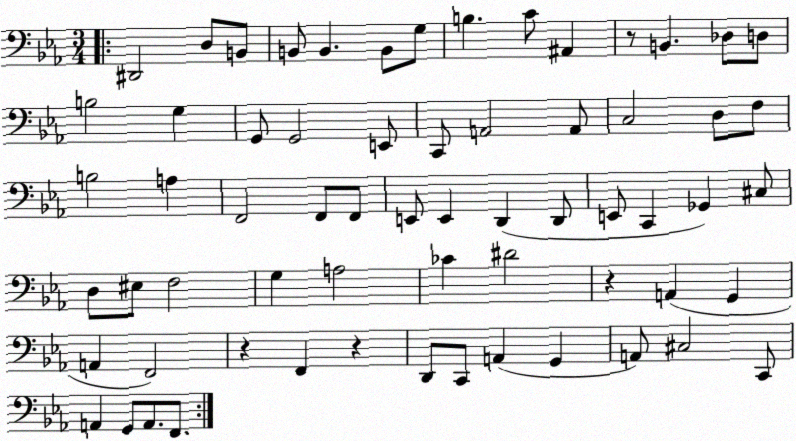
X:1
T:
M:3/4
L:1/8
K:Eb clef=bass
|: ^D,,4 =D, =B,, | =B,, =B,,3 =B,, G, | =B,3 C ^A,,2 | z =B,,3 _D, =D, |
=B,4 G,2 | G,, G,,4 =E,, | C,, =A,,4 =A,, | C,4 D, F, |
=B,4 =A,2 | F,,4 F,, F,, | =E,, =E,,2 (D,,2 D,, | =E,, C,,2 _G,,2) ^C, |
D, ^E, F,4 | G,2 =A,4 | _C2 ^D4 | z2 (=A,,2 G,,2 |
=A,,2 F,,4) | z2 F,,2 z2 | D,, C,, (=A,,2 G,,2 | =A,,) ^C,4 =C,, |
=A,,2 G,, =A,,3/2 F,,3/2 :|